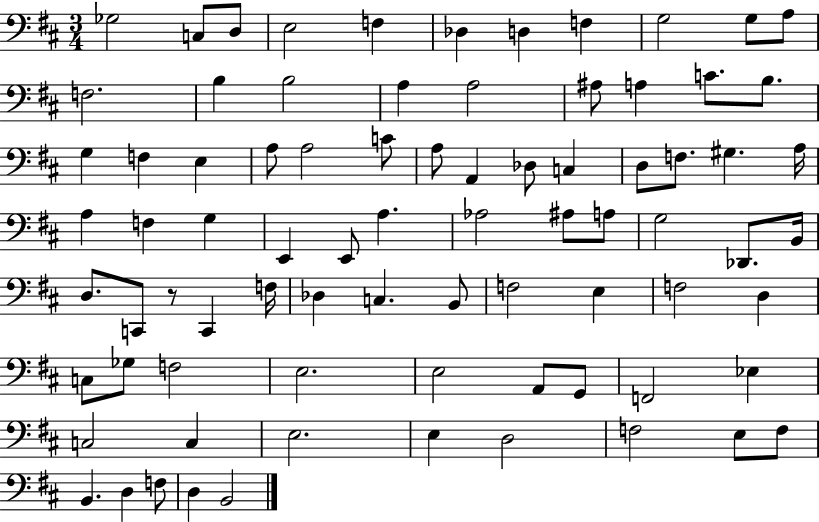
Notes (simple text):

Gb3/h C3/e D3/e E3/h F3/q Db3/q D3/q F3/q G3/h G3/e A3/e F3/h. B3/q B3/h A3/q A3/h A#3/e A3/q C4/e. B3/e. G3/q F3/q E3/q A3/e A3/h C4/e A3/e A2/q Db3/e C3/q D3/e F3/e. G#3/q. A3/s A3/q F3/q G3/q E2/q E2/e A3/q. Ab3/h A#3/e A3/e G3/h Db2/e. B2/s D3/e. C2/e R/e C2/q F3/s Db3/q C3/q. B2/e F3/h E3/q F3/h D3/q C3/e Gb3/e F3/h E3/h. E3/h A2/e G2/e F2/h Eb3/q C3/h C3/q E3/h. E3/q D3/h F3/h E3/e F3/e B2/q. D3/q F3/e D3/q B2/h